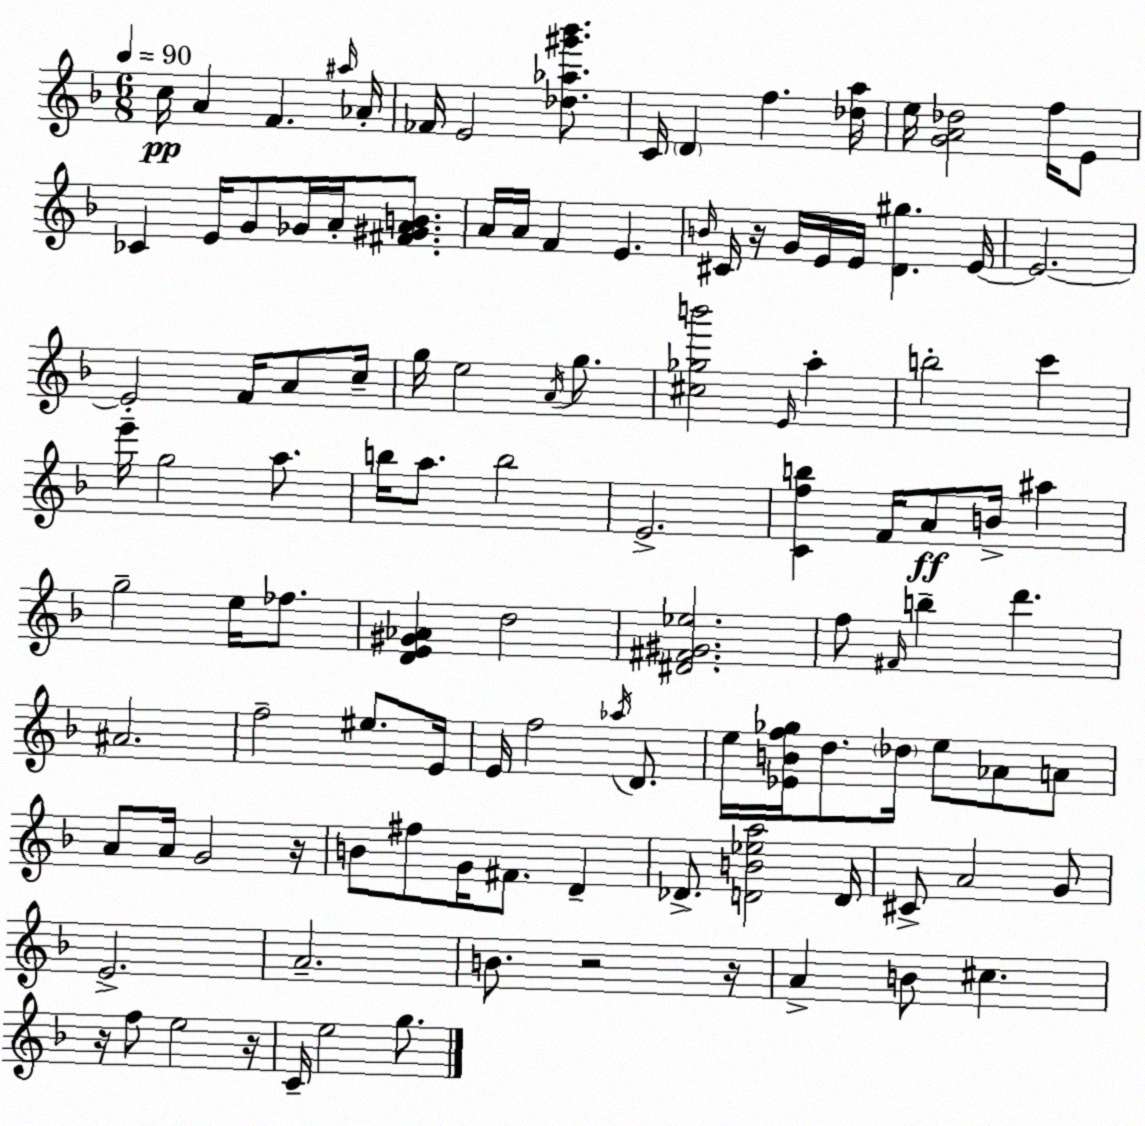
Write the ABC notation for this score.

X:1
T:
M:6/8
L:1/8
Q:1/4=90
K:F
!pp!c/2 A2 F3 {^a/2} ._A/2 | _F/2 E4 [_d_a^g'b']3/2 | C/2 D2 f3 [_da]/2 | e/2 [GA_d]4 f/2 E |
_C2 E/2 G _G/2 .A/2 [^F^GA=B]3/2 | A/2 A/2 F2 E3 | {=B/2} ^C/2 z/2 G/2 E/2 E/2 [D^g]3 E/2- | E6- |
.E4 F/2 A !tenuto!c/2 | g/2 e4 {/A/2} g3/2 | [^c_g=b']4 {E/2} .a2 | .=b4 c'2 |
!tenuto!e'/2 g4 a3/2 | =b/2 a3/2 =b4 | !accent!E6 | [Cf=b]2 F/2 !ff!A !accent!=B/2 ^a2 |
!tenuto!g4 e/2 _f3/2 | [DE^G_A]2 d4 | [^D^F^G_e]6 | f {^F/2} !tenuto!=b2 d'3 |
^A6 | !tenuto!f4 ^e3/2 =E/2 | E/2 f4 {/_a/2} D3/2 | e/2 [_E=Bf_g]/2 d3/2 _d/2 =e _A =A |
A A/2 G4 z/2 | =B ^f G/2 ^F3/2 !tenuto!D2 | !accent!_D3/2 [=D=B_ea]4 =D/2 | !accent!^C A4 G |
!accent!E6 | !tenuto!A6 | =B3/2 z4 z/2 | !accent!A2 =B ^c3 |
z/2 f e4 z/2 | !tenuto!C/2 e4 g3/2 |]